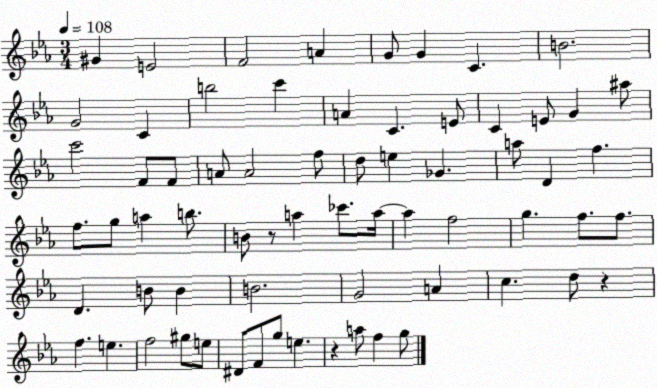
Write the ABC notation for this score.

X:1
T:
M:3/4
L:1/8
Q:1/4=108
K:Eb
^G2 =E4 | F4 =A2 | G G2 C3 | =B6 |
G4 C2 | =b4 c'2 | =A2 C3 =E | C2 =E G2 ^a |
c'4 F F | =A =A4 f | d =e2 _G3 | =a D2 f3 |
f3/2 g =a2 =b3/2 | =B z =a2 _c'3/2 =a/2- | =a2 f4 | g3 f3/2 f3/2 |
D3 =B =B2 | =B6 | G4 =A2 | c3 d z2 |
f3 =e3 | f4 ^g =e | ^D F g =e3 | z2 =a f2 g |]